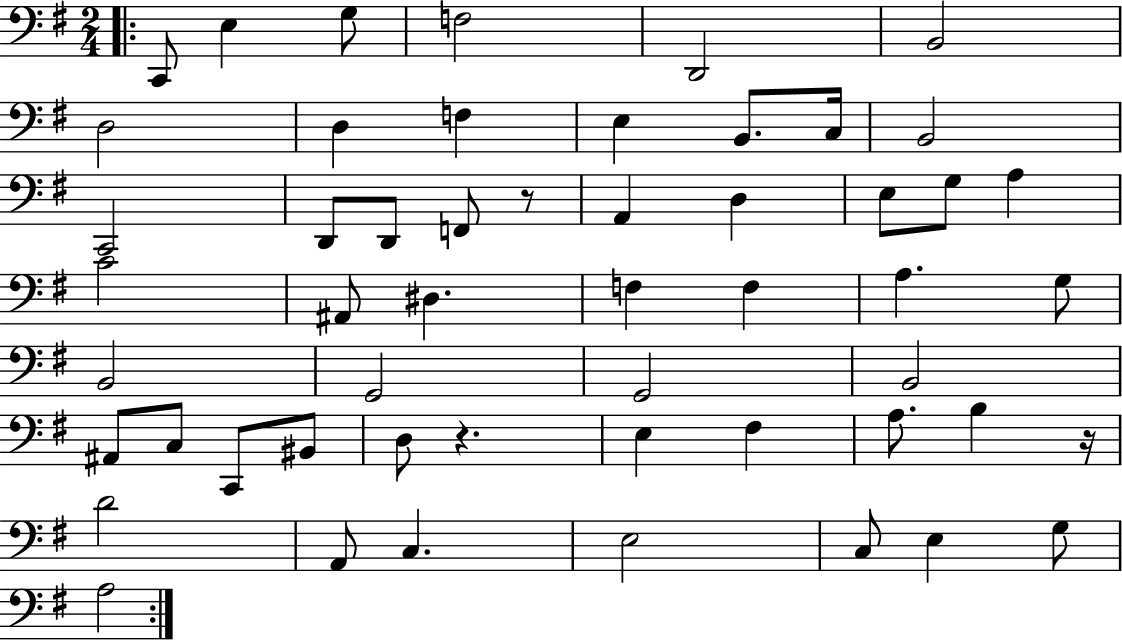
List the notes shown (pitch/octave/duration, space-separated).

C2/e E3/q G3/e F3/h D2/h B2/h D3/h D3/q F3/q E3/q B2/e. C3/s B2/h C2/h D2/e D2/e F2/e R/e A2/q D3/q E3/e G3/e A3/q C4/h A#2/e D#3/q. F3/q F3/q A3/q. G3/e B2/h G2/h G2/h B2/h A#2/e C3/e C2/e B#2/e D3/e R/q. E3/q F#3/q A3/e. B3/q R/s D4/h A2/e C3/q. E3/h C3/e E3/q G3/e A3/h